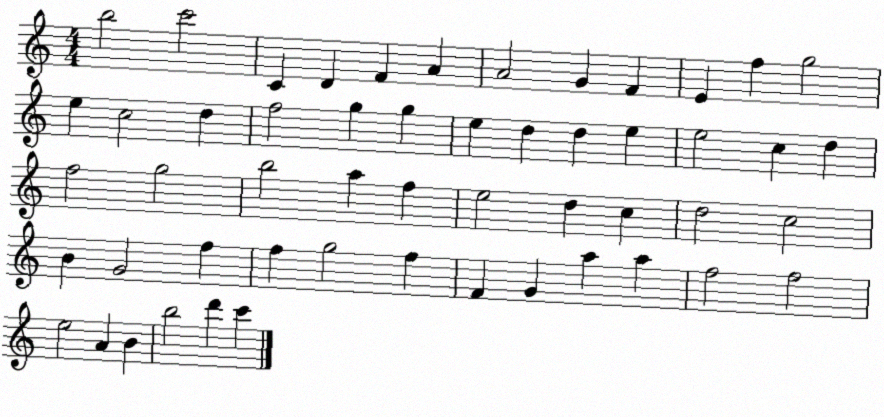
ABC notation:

X:1
T:
M:4/4
L:1/8
K:C
b4 c'4 | C2 D2 F2 A2 | A4 G2 F2 | E2 f2 g4 |
e2 c4 d2 | f4 g2 g2 | e2 d2 d2 e2 | e4 c2 d2 |
f4 g4 | b4 a2 f2 | e4 d2 c2 | d4 c4 |
B2 G4 f2 | f2 g4 f2 | F2 G2 a2 a2 | f4 f4 |
e4 A2 B2 | b4 d'2 c'2 |]